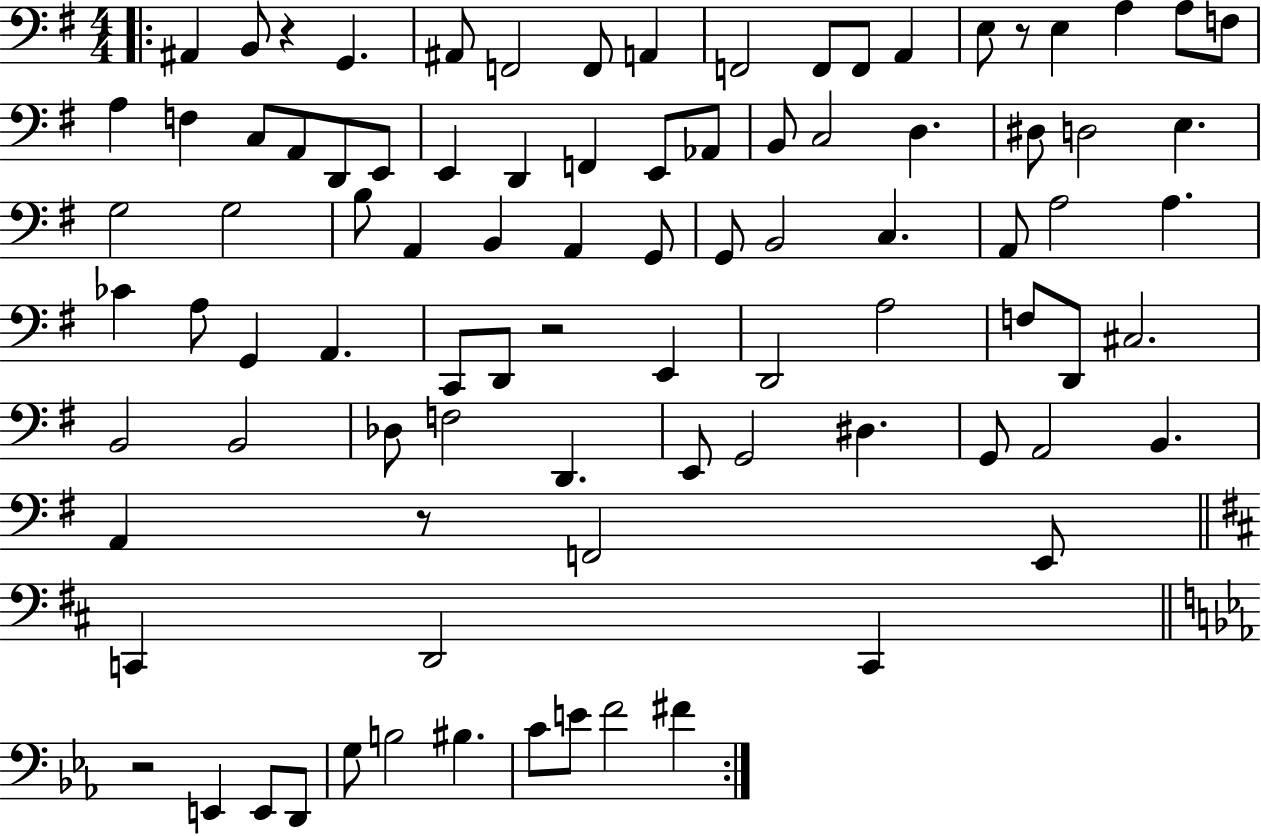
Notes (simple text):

A#2/q B2/e R/q G2/q. A#2/e F2/h F2/e A2/q F2/h F2/e F2/e A2/q E3/e R/e E3/q A3/q A3/e F3/e A3/q F3/q C3/e A2/e D2/e E2/e E2/q D2/q F2/q E2/e Ab2/e B2/e C3/h D3/q. D#3/e D3/h E3/q. G3/h G3/h B3/e A2/q B2/q A2/q G2/e G2/e B2/h C3/q. A2/e A3/h A3/q. Cb4/q A3/e G2/q A2/q. C2/e D2/e R/h E2/q D2/h A3/h F3/e D2/e C#3/h. B2/h B2/h Db3/e F3/h D2/q. E2/e G2/h D#3/q. G2/e A2/h B2/q. A2/q R/e F2/h E2/e C2/q D2/h C2/q R/h E2/q E2/e D2/e G3/e B3/h B#3/q. C4/e E4/e F4/h F#4/q